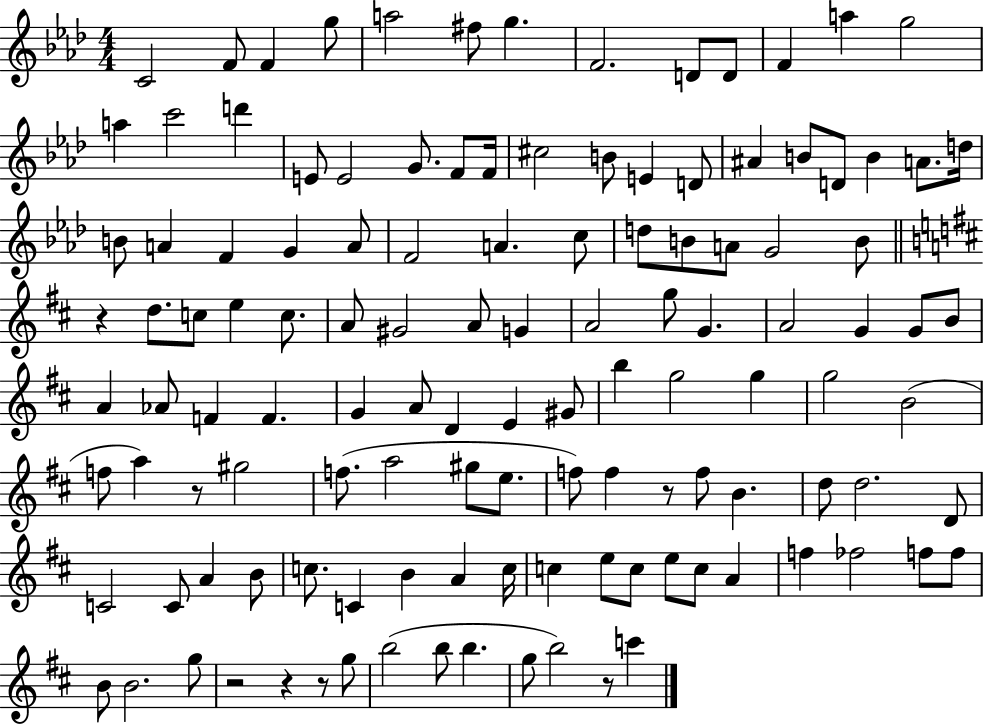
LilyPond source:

{
  \clef treble
  \numericTimeSignature
  \time 4/4
  \key aes \major
  c'2 f'8 f'4 g''8 | a''2 fis''8 g''4. | f'2. d'8 d'8 | f'4 a''4 g''2 | \break a''4 c'''2 d'''4 | e'8 e'2 g'8. f'8 f'16 | cis''2 b'8 e'4 d'8 | ais'4 b'8 d'8 b'4 a'8. d''16 | \break b'8 a'4 f'4 g'4 a'8 | f'2 a'4. c''8 | d''8 b'8 a'8 g'2 b'8 | \bar "||" \break \key d \major r4 d''8. c''8 e''4 c''8. | a'8 gis'2 a'8 g'4 | a'2 g''8 g'4. | a'2 g'4 g'8 b'8 | \break a'4 aes'8 f'4 f'4. | g'4 a'8 d'4 e'4 gis'8 | b''4 g''2 g''4 | g''2 b'2( | \break f''8 a''4) r8 gis''2 | f''8.( a''2 gis''8 e''8. | f''8) f''4 r8 f''8 b'4. | d''8 d''2. d'8 | \break c'2 c'8 a'4 b'8 | c''8. c'4 b'4 a'4 c''16 | c''4 e''8 c''8 e''8 c''8 a'4 | f''4 fes''2 f''8 f''8 | \break b'8 b'2. g''8 | r2 r4 r8 g''8 | b''2( b''8 b''4. | g''8 b''2) r8 c'''4 | \break \bar "|."
}